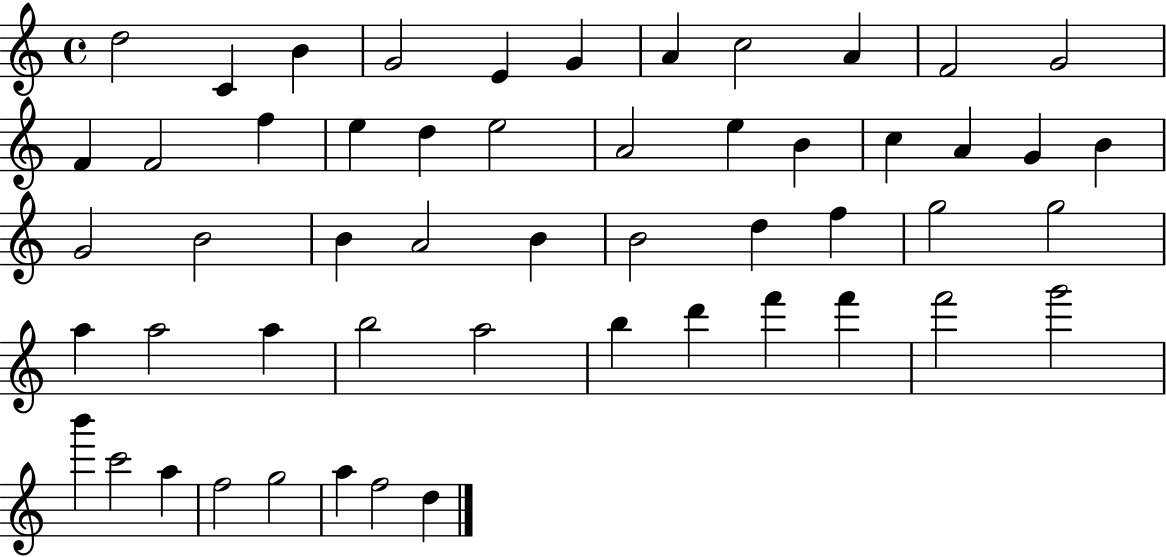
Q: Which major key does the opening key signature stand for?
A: C major